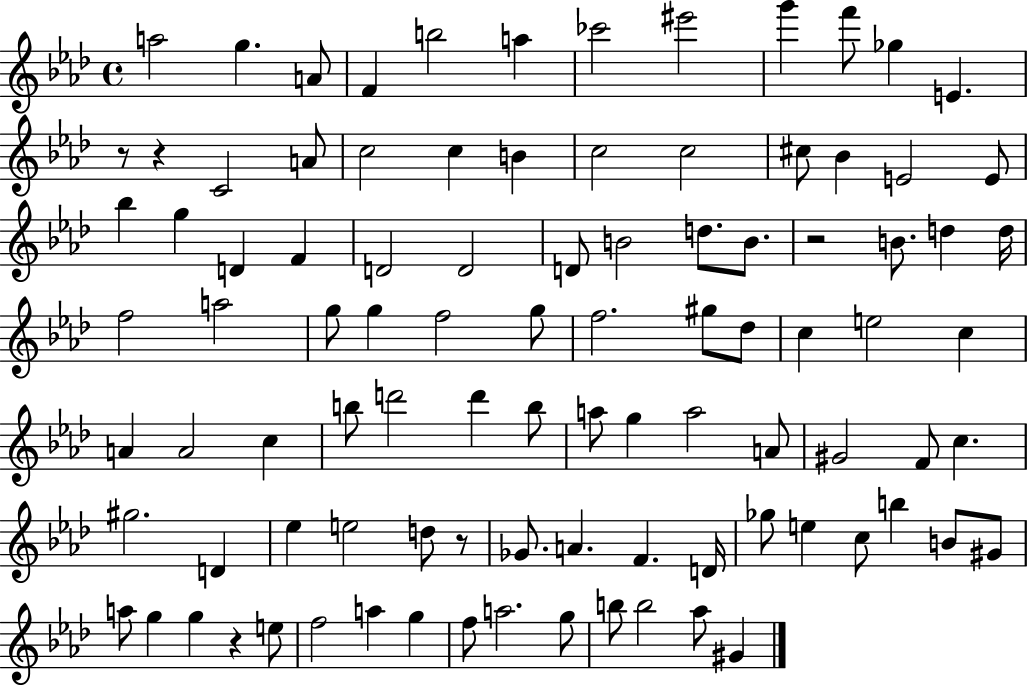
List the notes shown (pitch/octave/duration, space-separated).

A5/h G5/q. A4/e F4/q B5/h A5/q Cb6/h E#6/h G6/q F6/e Gb5/q E4/q. R/e R/q C4/h A4/e C5/h C5/q B4/q C5/h C5/h C#5/e Bb4/q E4/h E4/e Bb5/q G5/q D4/q F4/q D4/h D4/h D4/e B4/h D5/e. B4/e. R/h B4/e. D5/q D5/s F5/h A5/h G5/e G5/q F5/h G5/e F5/h. G#5/e Db5/e C5/q E5/h C5/q A4/q A4/h C5/q B5/e D6/h D6/q B5/e A5/e G5/q A5/h A4/e G#4/h F4/e C5/q. G#5/h. D4/q Eb5/q E5/h D5/e R/e Gb4/e. A4/q. F4/q. D4/s Gb5/e E5/q C5/e B5/q B4/e G#4/e A5/e G5/q G5/q R/q E5/e F5/h A5/q G5/q F5/e A5/h. G5/e B5/e B5/h Ab5/e G#4/q